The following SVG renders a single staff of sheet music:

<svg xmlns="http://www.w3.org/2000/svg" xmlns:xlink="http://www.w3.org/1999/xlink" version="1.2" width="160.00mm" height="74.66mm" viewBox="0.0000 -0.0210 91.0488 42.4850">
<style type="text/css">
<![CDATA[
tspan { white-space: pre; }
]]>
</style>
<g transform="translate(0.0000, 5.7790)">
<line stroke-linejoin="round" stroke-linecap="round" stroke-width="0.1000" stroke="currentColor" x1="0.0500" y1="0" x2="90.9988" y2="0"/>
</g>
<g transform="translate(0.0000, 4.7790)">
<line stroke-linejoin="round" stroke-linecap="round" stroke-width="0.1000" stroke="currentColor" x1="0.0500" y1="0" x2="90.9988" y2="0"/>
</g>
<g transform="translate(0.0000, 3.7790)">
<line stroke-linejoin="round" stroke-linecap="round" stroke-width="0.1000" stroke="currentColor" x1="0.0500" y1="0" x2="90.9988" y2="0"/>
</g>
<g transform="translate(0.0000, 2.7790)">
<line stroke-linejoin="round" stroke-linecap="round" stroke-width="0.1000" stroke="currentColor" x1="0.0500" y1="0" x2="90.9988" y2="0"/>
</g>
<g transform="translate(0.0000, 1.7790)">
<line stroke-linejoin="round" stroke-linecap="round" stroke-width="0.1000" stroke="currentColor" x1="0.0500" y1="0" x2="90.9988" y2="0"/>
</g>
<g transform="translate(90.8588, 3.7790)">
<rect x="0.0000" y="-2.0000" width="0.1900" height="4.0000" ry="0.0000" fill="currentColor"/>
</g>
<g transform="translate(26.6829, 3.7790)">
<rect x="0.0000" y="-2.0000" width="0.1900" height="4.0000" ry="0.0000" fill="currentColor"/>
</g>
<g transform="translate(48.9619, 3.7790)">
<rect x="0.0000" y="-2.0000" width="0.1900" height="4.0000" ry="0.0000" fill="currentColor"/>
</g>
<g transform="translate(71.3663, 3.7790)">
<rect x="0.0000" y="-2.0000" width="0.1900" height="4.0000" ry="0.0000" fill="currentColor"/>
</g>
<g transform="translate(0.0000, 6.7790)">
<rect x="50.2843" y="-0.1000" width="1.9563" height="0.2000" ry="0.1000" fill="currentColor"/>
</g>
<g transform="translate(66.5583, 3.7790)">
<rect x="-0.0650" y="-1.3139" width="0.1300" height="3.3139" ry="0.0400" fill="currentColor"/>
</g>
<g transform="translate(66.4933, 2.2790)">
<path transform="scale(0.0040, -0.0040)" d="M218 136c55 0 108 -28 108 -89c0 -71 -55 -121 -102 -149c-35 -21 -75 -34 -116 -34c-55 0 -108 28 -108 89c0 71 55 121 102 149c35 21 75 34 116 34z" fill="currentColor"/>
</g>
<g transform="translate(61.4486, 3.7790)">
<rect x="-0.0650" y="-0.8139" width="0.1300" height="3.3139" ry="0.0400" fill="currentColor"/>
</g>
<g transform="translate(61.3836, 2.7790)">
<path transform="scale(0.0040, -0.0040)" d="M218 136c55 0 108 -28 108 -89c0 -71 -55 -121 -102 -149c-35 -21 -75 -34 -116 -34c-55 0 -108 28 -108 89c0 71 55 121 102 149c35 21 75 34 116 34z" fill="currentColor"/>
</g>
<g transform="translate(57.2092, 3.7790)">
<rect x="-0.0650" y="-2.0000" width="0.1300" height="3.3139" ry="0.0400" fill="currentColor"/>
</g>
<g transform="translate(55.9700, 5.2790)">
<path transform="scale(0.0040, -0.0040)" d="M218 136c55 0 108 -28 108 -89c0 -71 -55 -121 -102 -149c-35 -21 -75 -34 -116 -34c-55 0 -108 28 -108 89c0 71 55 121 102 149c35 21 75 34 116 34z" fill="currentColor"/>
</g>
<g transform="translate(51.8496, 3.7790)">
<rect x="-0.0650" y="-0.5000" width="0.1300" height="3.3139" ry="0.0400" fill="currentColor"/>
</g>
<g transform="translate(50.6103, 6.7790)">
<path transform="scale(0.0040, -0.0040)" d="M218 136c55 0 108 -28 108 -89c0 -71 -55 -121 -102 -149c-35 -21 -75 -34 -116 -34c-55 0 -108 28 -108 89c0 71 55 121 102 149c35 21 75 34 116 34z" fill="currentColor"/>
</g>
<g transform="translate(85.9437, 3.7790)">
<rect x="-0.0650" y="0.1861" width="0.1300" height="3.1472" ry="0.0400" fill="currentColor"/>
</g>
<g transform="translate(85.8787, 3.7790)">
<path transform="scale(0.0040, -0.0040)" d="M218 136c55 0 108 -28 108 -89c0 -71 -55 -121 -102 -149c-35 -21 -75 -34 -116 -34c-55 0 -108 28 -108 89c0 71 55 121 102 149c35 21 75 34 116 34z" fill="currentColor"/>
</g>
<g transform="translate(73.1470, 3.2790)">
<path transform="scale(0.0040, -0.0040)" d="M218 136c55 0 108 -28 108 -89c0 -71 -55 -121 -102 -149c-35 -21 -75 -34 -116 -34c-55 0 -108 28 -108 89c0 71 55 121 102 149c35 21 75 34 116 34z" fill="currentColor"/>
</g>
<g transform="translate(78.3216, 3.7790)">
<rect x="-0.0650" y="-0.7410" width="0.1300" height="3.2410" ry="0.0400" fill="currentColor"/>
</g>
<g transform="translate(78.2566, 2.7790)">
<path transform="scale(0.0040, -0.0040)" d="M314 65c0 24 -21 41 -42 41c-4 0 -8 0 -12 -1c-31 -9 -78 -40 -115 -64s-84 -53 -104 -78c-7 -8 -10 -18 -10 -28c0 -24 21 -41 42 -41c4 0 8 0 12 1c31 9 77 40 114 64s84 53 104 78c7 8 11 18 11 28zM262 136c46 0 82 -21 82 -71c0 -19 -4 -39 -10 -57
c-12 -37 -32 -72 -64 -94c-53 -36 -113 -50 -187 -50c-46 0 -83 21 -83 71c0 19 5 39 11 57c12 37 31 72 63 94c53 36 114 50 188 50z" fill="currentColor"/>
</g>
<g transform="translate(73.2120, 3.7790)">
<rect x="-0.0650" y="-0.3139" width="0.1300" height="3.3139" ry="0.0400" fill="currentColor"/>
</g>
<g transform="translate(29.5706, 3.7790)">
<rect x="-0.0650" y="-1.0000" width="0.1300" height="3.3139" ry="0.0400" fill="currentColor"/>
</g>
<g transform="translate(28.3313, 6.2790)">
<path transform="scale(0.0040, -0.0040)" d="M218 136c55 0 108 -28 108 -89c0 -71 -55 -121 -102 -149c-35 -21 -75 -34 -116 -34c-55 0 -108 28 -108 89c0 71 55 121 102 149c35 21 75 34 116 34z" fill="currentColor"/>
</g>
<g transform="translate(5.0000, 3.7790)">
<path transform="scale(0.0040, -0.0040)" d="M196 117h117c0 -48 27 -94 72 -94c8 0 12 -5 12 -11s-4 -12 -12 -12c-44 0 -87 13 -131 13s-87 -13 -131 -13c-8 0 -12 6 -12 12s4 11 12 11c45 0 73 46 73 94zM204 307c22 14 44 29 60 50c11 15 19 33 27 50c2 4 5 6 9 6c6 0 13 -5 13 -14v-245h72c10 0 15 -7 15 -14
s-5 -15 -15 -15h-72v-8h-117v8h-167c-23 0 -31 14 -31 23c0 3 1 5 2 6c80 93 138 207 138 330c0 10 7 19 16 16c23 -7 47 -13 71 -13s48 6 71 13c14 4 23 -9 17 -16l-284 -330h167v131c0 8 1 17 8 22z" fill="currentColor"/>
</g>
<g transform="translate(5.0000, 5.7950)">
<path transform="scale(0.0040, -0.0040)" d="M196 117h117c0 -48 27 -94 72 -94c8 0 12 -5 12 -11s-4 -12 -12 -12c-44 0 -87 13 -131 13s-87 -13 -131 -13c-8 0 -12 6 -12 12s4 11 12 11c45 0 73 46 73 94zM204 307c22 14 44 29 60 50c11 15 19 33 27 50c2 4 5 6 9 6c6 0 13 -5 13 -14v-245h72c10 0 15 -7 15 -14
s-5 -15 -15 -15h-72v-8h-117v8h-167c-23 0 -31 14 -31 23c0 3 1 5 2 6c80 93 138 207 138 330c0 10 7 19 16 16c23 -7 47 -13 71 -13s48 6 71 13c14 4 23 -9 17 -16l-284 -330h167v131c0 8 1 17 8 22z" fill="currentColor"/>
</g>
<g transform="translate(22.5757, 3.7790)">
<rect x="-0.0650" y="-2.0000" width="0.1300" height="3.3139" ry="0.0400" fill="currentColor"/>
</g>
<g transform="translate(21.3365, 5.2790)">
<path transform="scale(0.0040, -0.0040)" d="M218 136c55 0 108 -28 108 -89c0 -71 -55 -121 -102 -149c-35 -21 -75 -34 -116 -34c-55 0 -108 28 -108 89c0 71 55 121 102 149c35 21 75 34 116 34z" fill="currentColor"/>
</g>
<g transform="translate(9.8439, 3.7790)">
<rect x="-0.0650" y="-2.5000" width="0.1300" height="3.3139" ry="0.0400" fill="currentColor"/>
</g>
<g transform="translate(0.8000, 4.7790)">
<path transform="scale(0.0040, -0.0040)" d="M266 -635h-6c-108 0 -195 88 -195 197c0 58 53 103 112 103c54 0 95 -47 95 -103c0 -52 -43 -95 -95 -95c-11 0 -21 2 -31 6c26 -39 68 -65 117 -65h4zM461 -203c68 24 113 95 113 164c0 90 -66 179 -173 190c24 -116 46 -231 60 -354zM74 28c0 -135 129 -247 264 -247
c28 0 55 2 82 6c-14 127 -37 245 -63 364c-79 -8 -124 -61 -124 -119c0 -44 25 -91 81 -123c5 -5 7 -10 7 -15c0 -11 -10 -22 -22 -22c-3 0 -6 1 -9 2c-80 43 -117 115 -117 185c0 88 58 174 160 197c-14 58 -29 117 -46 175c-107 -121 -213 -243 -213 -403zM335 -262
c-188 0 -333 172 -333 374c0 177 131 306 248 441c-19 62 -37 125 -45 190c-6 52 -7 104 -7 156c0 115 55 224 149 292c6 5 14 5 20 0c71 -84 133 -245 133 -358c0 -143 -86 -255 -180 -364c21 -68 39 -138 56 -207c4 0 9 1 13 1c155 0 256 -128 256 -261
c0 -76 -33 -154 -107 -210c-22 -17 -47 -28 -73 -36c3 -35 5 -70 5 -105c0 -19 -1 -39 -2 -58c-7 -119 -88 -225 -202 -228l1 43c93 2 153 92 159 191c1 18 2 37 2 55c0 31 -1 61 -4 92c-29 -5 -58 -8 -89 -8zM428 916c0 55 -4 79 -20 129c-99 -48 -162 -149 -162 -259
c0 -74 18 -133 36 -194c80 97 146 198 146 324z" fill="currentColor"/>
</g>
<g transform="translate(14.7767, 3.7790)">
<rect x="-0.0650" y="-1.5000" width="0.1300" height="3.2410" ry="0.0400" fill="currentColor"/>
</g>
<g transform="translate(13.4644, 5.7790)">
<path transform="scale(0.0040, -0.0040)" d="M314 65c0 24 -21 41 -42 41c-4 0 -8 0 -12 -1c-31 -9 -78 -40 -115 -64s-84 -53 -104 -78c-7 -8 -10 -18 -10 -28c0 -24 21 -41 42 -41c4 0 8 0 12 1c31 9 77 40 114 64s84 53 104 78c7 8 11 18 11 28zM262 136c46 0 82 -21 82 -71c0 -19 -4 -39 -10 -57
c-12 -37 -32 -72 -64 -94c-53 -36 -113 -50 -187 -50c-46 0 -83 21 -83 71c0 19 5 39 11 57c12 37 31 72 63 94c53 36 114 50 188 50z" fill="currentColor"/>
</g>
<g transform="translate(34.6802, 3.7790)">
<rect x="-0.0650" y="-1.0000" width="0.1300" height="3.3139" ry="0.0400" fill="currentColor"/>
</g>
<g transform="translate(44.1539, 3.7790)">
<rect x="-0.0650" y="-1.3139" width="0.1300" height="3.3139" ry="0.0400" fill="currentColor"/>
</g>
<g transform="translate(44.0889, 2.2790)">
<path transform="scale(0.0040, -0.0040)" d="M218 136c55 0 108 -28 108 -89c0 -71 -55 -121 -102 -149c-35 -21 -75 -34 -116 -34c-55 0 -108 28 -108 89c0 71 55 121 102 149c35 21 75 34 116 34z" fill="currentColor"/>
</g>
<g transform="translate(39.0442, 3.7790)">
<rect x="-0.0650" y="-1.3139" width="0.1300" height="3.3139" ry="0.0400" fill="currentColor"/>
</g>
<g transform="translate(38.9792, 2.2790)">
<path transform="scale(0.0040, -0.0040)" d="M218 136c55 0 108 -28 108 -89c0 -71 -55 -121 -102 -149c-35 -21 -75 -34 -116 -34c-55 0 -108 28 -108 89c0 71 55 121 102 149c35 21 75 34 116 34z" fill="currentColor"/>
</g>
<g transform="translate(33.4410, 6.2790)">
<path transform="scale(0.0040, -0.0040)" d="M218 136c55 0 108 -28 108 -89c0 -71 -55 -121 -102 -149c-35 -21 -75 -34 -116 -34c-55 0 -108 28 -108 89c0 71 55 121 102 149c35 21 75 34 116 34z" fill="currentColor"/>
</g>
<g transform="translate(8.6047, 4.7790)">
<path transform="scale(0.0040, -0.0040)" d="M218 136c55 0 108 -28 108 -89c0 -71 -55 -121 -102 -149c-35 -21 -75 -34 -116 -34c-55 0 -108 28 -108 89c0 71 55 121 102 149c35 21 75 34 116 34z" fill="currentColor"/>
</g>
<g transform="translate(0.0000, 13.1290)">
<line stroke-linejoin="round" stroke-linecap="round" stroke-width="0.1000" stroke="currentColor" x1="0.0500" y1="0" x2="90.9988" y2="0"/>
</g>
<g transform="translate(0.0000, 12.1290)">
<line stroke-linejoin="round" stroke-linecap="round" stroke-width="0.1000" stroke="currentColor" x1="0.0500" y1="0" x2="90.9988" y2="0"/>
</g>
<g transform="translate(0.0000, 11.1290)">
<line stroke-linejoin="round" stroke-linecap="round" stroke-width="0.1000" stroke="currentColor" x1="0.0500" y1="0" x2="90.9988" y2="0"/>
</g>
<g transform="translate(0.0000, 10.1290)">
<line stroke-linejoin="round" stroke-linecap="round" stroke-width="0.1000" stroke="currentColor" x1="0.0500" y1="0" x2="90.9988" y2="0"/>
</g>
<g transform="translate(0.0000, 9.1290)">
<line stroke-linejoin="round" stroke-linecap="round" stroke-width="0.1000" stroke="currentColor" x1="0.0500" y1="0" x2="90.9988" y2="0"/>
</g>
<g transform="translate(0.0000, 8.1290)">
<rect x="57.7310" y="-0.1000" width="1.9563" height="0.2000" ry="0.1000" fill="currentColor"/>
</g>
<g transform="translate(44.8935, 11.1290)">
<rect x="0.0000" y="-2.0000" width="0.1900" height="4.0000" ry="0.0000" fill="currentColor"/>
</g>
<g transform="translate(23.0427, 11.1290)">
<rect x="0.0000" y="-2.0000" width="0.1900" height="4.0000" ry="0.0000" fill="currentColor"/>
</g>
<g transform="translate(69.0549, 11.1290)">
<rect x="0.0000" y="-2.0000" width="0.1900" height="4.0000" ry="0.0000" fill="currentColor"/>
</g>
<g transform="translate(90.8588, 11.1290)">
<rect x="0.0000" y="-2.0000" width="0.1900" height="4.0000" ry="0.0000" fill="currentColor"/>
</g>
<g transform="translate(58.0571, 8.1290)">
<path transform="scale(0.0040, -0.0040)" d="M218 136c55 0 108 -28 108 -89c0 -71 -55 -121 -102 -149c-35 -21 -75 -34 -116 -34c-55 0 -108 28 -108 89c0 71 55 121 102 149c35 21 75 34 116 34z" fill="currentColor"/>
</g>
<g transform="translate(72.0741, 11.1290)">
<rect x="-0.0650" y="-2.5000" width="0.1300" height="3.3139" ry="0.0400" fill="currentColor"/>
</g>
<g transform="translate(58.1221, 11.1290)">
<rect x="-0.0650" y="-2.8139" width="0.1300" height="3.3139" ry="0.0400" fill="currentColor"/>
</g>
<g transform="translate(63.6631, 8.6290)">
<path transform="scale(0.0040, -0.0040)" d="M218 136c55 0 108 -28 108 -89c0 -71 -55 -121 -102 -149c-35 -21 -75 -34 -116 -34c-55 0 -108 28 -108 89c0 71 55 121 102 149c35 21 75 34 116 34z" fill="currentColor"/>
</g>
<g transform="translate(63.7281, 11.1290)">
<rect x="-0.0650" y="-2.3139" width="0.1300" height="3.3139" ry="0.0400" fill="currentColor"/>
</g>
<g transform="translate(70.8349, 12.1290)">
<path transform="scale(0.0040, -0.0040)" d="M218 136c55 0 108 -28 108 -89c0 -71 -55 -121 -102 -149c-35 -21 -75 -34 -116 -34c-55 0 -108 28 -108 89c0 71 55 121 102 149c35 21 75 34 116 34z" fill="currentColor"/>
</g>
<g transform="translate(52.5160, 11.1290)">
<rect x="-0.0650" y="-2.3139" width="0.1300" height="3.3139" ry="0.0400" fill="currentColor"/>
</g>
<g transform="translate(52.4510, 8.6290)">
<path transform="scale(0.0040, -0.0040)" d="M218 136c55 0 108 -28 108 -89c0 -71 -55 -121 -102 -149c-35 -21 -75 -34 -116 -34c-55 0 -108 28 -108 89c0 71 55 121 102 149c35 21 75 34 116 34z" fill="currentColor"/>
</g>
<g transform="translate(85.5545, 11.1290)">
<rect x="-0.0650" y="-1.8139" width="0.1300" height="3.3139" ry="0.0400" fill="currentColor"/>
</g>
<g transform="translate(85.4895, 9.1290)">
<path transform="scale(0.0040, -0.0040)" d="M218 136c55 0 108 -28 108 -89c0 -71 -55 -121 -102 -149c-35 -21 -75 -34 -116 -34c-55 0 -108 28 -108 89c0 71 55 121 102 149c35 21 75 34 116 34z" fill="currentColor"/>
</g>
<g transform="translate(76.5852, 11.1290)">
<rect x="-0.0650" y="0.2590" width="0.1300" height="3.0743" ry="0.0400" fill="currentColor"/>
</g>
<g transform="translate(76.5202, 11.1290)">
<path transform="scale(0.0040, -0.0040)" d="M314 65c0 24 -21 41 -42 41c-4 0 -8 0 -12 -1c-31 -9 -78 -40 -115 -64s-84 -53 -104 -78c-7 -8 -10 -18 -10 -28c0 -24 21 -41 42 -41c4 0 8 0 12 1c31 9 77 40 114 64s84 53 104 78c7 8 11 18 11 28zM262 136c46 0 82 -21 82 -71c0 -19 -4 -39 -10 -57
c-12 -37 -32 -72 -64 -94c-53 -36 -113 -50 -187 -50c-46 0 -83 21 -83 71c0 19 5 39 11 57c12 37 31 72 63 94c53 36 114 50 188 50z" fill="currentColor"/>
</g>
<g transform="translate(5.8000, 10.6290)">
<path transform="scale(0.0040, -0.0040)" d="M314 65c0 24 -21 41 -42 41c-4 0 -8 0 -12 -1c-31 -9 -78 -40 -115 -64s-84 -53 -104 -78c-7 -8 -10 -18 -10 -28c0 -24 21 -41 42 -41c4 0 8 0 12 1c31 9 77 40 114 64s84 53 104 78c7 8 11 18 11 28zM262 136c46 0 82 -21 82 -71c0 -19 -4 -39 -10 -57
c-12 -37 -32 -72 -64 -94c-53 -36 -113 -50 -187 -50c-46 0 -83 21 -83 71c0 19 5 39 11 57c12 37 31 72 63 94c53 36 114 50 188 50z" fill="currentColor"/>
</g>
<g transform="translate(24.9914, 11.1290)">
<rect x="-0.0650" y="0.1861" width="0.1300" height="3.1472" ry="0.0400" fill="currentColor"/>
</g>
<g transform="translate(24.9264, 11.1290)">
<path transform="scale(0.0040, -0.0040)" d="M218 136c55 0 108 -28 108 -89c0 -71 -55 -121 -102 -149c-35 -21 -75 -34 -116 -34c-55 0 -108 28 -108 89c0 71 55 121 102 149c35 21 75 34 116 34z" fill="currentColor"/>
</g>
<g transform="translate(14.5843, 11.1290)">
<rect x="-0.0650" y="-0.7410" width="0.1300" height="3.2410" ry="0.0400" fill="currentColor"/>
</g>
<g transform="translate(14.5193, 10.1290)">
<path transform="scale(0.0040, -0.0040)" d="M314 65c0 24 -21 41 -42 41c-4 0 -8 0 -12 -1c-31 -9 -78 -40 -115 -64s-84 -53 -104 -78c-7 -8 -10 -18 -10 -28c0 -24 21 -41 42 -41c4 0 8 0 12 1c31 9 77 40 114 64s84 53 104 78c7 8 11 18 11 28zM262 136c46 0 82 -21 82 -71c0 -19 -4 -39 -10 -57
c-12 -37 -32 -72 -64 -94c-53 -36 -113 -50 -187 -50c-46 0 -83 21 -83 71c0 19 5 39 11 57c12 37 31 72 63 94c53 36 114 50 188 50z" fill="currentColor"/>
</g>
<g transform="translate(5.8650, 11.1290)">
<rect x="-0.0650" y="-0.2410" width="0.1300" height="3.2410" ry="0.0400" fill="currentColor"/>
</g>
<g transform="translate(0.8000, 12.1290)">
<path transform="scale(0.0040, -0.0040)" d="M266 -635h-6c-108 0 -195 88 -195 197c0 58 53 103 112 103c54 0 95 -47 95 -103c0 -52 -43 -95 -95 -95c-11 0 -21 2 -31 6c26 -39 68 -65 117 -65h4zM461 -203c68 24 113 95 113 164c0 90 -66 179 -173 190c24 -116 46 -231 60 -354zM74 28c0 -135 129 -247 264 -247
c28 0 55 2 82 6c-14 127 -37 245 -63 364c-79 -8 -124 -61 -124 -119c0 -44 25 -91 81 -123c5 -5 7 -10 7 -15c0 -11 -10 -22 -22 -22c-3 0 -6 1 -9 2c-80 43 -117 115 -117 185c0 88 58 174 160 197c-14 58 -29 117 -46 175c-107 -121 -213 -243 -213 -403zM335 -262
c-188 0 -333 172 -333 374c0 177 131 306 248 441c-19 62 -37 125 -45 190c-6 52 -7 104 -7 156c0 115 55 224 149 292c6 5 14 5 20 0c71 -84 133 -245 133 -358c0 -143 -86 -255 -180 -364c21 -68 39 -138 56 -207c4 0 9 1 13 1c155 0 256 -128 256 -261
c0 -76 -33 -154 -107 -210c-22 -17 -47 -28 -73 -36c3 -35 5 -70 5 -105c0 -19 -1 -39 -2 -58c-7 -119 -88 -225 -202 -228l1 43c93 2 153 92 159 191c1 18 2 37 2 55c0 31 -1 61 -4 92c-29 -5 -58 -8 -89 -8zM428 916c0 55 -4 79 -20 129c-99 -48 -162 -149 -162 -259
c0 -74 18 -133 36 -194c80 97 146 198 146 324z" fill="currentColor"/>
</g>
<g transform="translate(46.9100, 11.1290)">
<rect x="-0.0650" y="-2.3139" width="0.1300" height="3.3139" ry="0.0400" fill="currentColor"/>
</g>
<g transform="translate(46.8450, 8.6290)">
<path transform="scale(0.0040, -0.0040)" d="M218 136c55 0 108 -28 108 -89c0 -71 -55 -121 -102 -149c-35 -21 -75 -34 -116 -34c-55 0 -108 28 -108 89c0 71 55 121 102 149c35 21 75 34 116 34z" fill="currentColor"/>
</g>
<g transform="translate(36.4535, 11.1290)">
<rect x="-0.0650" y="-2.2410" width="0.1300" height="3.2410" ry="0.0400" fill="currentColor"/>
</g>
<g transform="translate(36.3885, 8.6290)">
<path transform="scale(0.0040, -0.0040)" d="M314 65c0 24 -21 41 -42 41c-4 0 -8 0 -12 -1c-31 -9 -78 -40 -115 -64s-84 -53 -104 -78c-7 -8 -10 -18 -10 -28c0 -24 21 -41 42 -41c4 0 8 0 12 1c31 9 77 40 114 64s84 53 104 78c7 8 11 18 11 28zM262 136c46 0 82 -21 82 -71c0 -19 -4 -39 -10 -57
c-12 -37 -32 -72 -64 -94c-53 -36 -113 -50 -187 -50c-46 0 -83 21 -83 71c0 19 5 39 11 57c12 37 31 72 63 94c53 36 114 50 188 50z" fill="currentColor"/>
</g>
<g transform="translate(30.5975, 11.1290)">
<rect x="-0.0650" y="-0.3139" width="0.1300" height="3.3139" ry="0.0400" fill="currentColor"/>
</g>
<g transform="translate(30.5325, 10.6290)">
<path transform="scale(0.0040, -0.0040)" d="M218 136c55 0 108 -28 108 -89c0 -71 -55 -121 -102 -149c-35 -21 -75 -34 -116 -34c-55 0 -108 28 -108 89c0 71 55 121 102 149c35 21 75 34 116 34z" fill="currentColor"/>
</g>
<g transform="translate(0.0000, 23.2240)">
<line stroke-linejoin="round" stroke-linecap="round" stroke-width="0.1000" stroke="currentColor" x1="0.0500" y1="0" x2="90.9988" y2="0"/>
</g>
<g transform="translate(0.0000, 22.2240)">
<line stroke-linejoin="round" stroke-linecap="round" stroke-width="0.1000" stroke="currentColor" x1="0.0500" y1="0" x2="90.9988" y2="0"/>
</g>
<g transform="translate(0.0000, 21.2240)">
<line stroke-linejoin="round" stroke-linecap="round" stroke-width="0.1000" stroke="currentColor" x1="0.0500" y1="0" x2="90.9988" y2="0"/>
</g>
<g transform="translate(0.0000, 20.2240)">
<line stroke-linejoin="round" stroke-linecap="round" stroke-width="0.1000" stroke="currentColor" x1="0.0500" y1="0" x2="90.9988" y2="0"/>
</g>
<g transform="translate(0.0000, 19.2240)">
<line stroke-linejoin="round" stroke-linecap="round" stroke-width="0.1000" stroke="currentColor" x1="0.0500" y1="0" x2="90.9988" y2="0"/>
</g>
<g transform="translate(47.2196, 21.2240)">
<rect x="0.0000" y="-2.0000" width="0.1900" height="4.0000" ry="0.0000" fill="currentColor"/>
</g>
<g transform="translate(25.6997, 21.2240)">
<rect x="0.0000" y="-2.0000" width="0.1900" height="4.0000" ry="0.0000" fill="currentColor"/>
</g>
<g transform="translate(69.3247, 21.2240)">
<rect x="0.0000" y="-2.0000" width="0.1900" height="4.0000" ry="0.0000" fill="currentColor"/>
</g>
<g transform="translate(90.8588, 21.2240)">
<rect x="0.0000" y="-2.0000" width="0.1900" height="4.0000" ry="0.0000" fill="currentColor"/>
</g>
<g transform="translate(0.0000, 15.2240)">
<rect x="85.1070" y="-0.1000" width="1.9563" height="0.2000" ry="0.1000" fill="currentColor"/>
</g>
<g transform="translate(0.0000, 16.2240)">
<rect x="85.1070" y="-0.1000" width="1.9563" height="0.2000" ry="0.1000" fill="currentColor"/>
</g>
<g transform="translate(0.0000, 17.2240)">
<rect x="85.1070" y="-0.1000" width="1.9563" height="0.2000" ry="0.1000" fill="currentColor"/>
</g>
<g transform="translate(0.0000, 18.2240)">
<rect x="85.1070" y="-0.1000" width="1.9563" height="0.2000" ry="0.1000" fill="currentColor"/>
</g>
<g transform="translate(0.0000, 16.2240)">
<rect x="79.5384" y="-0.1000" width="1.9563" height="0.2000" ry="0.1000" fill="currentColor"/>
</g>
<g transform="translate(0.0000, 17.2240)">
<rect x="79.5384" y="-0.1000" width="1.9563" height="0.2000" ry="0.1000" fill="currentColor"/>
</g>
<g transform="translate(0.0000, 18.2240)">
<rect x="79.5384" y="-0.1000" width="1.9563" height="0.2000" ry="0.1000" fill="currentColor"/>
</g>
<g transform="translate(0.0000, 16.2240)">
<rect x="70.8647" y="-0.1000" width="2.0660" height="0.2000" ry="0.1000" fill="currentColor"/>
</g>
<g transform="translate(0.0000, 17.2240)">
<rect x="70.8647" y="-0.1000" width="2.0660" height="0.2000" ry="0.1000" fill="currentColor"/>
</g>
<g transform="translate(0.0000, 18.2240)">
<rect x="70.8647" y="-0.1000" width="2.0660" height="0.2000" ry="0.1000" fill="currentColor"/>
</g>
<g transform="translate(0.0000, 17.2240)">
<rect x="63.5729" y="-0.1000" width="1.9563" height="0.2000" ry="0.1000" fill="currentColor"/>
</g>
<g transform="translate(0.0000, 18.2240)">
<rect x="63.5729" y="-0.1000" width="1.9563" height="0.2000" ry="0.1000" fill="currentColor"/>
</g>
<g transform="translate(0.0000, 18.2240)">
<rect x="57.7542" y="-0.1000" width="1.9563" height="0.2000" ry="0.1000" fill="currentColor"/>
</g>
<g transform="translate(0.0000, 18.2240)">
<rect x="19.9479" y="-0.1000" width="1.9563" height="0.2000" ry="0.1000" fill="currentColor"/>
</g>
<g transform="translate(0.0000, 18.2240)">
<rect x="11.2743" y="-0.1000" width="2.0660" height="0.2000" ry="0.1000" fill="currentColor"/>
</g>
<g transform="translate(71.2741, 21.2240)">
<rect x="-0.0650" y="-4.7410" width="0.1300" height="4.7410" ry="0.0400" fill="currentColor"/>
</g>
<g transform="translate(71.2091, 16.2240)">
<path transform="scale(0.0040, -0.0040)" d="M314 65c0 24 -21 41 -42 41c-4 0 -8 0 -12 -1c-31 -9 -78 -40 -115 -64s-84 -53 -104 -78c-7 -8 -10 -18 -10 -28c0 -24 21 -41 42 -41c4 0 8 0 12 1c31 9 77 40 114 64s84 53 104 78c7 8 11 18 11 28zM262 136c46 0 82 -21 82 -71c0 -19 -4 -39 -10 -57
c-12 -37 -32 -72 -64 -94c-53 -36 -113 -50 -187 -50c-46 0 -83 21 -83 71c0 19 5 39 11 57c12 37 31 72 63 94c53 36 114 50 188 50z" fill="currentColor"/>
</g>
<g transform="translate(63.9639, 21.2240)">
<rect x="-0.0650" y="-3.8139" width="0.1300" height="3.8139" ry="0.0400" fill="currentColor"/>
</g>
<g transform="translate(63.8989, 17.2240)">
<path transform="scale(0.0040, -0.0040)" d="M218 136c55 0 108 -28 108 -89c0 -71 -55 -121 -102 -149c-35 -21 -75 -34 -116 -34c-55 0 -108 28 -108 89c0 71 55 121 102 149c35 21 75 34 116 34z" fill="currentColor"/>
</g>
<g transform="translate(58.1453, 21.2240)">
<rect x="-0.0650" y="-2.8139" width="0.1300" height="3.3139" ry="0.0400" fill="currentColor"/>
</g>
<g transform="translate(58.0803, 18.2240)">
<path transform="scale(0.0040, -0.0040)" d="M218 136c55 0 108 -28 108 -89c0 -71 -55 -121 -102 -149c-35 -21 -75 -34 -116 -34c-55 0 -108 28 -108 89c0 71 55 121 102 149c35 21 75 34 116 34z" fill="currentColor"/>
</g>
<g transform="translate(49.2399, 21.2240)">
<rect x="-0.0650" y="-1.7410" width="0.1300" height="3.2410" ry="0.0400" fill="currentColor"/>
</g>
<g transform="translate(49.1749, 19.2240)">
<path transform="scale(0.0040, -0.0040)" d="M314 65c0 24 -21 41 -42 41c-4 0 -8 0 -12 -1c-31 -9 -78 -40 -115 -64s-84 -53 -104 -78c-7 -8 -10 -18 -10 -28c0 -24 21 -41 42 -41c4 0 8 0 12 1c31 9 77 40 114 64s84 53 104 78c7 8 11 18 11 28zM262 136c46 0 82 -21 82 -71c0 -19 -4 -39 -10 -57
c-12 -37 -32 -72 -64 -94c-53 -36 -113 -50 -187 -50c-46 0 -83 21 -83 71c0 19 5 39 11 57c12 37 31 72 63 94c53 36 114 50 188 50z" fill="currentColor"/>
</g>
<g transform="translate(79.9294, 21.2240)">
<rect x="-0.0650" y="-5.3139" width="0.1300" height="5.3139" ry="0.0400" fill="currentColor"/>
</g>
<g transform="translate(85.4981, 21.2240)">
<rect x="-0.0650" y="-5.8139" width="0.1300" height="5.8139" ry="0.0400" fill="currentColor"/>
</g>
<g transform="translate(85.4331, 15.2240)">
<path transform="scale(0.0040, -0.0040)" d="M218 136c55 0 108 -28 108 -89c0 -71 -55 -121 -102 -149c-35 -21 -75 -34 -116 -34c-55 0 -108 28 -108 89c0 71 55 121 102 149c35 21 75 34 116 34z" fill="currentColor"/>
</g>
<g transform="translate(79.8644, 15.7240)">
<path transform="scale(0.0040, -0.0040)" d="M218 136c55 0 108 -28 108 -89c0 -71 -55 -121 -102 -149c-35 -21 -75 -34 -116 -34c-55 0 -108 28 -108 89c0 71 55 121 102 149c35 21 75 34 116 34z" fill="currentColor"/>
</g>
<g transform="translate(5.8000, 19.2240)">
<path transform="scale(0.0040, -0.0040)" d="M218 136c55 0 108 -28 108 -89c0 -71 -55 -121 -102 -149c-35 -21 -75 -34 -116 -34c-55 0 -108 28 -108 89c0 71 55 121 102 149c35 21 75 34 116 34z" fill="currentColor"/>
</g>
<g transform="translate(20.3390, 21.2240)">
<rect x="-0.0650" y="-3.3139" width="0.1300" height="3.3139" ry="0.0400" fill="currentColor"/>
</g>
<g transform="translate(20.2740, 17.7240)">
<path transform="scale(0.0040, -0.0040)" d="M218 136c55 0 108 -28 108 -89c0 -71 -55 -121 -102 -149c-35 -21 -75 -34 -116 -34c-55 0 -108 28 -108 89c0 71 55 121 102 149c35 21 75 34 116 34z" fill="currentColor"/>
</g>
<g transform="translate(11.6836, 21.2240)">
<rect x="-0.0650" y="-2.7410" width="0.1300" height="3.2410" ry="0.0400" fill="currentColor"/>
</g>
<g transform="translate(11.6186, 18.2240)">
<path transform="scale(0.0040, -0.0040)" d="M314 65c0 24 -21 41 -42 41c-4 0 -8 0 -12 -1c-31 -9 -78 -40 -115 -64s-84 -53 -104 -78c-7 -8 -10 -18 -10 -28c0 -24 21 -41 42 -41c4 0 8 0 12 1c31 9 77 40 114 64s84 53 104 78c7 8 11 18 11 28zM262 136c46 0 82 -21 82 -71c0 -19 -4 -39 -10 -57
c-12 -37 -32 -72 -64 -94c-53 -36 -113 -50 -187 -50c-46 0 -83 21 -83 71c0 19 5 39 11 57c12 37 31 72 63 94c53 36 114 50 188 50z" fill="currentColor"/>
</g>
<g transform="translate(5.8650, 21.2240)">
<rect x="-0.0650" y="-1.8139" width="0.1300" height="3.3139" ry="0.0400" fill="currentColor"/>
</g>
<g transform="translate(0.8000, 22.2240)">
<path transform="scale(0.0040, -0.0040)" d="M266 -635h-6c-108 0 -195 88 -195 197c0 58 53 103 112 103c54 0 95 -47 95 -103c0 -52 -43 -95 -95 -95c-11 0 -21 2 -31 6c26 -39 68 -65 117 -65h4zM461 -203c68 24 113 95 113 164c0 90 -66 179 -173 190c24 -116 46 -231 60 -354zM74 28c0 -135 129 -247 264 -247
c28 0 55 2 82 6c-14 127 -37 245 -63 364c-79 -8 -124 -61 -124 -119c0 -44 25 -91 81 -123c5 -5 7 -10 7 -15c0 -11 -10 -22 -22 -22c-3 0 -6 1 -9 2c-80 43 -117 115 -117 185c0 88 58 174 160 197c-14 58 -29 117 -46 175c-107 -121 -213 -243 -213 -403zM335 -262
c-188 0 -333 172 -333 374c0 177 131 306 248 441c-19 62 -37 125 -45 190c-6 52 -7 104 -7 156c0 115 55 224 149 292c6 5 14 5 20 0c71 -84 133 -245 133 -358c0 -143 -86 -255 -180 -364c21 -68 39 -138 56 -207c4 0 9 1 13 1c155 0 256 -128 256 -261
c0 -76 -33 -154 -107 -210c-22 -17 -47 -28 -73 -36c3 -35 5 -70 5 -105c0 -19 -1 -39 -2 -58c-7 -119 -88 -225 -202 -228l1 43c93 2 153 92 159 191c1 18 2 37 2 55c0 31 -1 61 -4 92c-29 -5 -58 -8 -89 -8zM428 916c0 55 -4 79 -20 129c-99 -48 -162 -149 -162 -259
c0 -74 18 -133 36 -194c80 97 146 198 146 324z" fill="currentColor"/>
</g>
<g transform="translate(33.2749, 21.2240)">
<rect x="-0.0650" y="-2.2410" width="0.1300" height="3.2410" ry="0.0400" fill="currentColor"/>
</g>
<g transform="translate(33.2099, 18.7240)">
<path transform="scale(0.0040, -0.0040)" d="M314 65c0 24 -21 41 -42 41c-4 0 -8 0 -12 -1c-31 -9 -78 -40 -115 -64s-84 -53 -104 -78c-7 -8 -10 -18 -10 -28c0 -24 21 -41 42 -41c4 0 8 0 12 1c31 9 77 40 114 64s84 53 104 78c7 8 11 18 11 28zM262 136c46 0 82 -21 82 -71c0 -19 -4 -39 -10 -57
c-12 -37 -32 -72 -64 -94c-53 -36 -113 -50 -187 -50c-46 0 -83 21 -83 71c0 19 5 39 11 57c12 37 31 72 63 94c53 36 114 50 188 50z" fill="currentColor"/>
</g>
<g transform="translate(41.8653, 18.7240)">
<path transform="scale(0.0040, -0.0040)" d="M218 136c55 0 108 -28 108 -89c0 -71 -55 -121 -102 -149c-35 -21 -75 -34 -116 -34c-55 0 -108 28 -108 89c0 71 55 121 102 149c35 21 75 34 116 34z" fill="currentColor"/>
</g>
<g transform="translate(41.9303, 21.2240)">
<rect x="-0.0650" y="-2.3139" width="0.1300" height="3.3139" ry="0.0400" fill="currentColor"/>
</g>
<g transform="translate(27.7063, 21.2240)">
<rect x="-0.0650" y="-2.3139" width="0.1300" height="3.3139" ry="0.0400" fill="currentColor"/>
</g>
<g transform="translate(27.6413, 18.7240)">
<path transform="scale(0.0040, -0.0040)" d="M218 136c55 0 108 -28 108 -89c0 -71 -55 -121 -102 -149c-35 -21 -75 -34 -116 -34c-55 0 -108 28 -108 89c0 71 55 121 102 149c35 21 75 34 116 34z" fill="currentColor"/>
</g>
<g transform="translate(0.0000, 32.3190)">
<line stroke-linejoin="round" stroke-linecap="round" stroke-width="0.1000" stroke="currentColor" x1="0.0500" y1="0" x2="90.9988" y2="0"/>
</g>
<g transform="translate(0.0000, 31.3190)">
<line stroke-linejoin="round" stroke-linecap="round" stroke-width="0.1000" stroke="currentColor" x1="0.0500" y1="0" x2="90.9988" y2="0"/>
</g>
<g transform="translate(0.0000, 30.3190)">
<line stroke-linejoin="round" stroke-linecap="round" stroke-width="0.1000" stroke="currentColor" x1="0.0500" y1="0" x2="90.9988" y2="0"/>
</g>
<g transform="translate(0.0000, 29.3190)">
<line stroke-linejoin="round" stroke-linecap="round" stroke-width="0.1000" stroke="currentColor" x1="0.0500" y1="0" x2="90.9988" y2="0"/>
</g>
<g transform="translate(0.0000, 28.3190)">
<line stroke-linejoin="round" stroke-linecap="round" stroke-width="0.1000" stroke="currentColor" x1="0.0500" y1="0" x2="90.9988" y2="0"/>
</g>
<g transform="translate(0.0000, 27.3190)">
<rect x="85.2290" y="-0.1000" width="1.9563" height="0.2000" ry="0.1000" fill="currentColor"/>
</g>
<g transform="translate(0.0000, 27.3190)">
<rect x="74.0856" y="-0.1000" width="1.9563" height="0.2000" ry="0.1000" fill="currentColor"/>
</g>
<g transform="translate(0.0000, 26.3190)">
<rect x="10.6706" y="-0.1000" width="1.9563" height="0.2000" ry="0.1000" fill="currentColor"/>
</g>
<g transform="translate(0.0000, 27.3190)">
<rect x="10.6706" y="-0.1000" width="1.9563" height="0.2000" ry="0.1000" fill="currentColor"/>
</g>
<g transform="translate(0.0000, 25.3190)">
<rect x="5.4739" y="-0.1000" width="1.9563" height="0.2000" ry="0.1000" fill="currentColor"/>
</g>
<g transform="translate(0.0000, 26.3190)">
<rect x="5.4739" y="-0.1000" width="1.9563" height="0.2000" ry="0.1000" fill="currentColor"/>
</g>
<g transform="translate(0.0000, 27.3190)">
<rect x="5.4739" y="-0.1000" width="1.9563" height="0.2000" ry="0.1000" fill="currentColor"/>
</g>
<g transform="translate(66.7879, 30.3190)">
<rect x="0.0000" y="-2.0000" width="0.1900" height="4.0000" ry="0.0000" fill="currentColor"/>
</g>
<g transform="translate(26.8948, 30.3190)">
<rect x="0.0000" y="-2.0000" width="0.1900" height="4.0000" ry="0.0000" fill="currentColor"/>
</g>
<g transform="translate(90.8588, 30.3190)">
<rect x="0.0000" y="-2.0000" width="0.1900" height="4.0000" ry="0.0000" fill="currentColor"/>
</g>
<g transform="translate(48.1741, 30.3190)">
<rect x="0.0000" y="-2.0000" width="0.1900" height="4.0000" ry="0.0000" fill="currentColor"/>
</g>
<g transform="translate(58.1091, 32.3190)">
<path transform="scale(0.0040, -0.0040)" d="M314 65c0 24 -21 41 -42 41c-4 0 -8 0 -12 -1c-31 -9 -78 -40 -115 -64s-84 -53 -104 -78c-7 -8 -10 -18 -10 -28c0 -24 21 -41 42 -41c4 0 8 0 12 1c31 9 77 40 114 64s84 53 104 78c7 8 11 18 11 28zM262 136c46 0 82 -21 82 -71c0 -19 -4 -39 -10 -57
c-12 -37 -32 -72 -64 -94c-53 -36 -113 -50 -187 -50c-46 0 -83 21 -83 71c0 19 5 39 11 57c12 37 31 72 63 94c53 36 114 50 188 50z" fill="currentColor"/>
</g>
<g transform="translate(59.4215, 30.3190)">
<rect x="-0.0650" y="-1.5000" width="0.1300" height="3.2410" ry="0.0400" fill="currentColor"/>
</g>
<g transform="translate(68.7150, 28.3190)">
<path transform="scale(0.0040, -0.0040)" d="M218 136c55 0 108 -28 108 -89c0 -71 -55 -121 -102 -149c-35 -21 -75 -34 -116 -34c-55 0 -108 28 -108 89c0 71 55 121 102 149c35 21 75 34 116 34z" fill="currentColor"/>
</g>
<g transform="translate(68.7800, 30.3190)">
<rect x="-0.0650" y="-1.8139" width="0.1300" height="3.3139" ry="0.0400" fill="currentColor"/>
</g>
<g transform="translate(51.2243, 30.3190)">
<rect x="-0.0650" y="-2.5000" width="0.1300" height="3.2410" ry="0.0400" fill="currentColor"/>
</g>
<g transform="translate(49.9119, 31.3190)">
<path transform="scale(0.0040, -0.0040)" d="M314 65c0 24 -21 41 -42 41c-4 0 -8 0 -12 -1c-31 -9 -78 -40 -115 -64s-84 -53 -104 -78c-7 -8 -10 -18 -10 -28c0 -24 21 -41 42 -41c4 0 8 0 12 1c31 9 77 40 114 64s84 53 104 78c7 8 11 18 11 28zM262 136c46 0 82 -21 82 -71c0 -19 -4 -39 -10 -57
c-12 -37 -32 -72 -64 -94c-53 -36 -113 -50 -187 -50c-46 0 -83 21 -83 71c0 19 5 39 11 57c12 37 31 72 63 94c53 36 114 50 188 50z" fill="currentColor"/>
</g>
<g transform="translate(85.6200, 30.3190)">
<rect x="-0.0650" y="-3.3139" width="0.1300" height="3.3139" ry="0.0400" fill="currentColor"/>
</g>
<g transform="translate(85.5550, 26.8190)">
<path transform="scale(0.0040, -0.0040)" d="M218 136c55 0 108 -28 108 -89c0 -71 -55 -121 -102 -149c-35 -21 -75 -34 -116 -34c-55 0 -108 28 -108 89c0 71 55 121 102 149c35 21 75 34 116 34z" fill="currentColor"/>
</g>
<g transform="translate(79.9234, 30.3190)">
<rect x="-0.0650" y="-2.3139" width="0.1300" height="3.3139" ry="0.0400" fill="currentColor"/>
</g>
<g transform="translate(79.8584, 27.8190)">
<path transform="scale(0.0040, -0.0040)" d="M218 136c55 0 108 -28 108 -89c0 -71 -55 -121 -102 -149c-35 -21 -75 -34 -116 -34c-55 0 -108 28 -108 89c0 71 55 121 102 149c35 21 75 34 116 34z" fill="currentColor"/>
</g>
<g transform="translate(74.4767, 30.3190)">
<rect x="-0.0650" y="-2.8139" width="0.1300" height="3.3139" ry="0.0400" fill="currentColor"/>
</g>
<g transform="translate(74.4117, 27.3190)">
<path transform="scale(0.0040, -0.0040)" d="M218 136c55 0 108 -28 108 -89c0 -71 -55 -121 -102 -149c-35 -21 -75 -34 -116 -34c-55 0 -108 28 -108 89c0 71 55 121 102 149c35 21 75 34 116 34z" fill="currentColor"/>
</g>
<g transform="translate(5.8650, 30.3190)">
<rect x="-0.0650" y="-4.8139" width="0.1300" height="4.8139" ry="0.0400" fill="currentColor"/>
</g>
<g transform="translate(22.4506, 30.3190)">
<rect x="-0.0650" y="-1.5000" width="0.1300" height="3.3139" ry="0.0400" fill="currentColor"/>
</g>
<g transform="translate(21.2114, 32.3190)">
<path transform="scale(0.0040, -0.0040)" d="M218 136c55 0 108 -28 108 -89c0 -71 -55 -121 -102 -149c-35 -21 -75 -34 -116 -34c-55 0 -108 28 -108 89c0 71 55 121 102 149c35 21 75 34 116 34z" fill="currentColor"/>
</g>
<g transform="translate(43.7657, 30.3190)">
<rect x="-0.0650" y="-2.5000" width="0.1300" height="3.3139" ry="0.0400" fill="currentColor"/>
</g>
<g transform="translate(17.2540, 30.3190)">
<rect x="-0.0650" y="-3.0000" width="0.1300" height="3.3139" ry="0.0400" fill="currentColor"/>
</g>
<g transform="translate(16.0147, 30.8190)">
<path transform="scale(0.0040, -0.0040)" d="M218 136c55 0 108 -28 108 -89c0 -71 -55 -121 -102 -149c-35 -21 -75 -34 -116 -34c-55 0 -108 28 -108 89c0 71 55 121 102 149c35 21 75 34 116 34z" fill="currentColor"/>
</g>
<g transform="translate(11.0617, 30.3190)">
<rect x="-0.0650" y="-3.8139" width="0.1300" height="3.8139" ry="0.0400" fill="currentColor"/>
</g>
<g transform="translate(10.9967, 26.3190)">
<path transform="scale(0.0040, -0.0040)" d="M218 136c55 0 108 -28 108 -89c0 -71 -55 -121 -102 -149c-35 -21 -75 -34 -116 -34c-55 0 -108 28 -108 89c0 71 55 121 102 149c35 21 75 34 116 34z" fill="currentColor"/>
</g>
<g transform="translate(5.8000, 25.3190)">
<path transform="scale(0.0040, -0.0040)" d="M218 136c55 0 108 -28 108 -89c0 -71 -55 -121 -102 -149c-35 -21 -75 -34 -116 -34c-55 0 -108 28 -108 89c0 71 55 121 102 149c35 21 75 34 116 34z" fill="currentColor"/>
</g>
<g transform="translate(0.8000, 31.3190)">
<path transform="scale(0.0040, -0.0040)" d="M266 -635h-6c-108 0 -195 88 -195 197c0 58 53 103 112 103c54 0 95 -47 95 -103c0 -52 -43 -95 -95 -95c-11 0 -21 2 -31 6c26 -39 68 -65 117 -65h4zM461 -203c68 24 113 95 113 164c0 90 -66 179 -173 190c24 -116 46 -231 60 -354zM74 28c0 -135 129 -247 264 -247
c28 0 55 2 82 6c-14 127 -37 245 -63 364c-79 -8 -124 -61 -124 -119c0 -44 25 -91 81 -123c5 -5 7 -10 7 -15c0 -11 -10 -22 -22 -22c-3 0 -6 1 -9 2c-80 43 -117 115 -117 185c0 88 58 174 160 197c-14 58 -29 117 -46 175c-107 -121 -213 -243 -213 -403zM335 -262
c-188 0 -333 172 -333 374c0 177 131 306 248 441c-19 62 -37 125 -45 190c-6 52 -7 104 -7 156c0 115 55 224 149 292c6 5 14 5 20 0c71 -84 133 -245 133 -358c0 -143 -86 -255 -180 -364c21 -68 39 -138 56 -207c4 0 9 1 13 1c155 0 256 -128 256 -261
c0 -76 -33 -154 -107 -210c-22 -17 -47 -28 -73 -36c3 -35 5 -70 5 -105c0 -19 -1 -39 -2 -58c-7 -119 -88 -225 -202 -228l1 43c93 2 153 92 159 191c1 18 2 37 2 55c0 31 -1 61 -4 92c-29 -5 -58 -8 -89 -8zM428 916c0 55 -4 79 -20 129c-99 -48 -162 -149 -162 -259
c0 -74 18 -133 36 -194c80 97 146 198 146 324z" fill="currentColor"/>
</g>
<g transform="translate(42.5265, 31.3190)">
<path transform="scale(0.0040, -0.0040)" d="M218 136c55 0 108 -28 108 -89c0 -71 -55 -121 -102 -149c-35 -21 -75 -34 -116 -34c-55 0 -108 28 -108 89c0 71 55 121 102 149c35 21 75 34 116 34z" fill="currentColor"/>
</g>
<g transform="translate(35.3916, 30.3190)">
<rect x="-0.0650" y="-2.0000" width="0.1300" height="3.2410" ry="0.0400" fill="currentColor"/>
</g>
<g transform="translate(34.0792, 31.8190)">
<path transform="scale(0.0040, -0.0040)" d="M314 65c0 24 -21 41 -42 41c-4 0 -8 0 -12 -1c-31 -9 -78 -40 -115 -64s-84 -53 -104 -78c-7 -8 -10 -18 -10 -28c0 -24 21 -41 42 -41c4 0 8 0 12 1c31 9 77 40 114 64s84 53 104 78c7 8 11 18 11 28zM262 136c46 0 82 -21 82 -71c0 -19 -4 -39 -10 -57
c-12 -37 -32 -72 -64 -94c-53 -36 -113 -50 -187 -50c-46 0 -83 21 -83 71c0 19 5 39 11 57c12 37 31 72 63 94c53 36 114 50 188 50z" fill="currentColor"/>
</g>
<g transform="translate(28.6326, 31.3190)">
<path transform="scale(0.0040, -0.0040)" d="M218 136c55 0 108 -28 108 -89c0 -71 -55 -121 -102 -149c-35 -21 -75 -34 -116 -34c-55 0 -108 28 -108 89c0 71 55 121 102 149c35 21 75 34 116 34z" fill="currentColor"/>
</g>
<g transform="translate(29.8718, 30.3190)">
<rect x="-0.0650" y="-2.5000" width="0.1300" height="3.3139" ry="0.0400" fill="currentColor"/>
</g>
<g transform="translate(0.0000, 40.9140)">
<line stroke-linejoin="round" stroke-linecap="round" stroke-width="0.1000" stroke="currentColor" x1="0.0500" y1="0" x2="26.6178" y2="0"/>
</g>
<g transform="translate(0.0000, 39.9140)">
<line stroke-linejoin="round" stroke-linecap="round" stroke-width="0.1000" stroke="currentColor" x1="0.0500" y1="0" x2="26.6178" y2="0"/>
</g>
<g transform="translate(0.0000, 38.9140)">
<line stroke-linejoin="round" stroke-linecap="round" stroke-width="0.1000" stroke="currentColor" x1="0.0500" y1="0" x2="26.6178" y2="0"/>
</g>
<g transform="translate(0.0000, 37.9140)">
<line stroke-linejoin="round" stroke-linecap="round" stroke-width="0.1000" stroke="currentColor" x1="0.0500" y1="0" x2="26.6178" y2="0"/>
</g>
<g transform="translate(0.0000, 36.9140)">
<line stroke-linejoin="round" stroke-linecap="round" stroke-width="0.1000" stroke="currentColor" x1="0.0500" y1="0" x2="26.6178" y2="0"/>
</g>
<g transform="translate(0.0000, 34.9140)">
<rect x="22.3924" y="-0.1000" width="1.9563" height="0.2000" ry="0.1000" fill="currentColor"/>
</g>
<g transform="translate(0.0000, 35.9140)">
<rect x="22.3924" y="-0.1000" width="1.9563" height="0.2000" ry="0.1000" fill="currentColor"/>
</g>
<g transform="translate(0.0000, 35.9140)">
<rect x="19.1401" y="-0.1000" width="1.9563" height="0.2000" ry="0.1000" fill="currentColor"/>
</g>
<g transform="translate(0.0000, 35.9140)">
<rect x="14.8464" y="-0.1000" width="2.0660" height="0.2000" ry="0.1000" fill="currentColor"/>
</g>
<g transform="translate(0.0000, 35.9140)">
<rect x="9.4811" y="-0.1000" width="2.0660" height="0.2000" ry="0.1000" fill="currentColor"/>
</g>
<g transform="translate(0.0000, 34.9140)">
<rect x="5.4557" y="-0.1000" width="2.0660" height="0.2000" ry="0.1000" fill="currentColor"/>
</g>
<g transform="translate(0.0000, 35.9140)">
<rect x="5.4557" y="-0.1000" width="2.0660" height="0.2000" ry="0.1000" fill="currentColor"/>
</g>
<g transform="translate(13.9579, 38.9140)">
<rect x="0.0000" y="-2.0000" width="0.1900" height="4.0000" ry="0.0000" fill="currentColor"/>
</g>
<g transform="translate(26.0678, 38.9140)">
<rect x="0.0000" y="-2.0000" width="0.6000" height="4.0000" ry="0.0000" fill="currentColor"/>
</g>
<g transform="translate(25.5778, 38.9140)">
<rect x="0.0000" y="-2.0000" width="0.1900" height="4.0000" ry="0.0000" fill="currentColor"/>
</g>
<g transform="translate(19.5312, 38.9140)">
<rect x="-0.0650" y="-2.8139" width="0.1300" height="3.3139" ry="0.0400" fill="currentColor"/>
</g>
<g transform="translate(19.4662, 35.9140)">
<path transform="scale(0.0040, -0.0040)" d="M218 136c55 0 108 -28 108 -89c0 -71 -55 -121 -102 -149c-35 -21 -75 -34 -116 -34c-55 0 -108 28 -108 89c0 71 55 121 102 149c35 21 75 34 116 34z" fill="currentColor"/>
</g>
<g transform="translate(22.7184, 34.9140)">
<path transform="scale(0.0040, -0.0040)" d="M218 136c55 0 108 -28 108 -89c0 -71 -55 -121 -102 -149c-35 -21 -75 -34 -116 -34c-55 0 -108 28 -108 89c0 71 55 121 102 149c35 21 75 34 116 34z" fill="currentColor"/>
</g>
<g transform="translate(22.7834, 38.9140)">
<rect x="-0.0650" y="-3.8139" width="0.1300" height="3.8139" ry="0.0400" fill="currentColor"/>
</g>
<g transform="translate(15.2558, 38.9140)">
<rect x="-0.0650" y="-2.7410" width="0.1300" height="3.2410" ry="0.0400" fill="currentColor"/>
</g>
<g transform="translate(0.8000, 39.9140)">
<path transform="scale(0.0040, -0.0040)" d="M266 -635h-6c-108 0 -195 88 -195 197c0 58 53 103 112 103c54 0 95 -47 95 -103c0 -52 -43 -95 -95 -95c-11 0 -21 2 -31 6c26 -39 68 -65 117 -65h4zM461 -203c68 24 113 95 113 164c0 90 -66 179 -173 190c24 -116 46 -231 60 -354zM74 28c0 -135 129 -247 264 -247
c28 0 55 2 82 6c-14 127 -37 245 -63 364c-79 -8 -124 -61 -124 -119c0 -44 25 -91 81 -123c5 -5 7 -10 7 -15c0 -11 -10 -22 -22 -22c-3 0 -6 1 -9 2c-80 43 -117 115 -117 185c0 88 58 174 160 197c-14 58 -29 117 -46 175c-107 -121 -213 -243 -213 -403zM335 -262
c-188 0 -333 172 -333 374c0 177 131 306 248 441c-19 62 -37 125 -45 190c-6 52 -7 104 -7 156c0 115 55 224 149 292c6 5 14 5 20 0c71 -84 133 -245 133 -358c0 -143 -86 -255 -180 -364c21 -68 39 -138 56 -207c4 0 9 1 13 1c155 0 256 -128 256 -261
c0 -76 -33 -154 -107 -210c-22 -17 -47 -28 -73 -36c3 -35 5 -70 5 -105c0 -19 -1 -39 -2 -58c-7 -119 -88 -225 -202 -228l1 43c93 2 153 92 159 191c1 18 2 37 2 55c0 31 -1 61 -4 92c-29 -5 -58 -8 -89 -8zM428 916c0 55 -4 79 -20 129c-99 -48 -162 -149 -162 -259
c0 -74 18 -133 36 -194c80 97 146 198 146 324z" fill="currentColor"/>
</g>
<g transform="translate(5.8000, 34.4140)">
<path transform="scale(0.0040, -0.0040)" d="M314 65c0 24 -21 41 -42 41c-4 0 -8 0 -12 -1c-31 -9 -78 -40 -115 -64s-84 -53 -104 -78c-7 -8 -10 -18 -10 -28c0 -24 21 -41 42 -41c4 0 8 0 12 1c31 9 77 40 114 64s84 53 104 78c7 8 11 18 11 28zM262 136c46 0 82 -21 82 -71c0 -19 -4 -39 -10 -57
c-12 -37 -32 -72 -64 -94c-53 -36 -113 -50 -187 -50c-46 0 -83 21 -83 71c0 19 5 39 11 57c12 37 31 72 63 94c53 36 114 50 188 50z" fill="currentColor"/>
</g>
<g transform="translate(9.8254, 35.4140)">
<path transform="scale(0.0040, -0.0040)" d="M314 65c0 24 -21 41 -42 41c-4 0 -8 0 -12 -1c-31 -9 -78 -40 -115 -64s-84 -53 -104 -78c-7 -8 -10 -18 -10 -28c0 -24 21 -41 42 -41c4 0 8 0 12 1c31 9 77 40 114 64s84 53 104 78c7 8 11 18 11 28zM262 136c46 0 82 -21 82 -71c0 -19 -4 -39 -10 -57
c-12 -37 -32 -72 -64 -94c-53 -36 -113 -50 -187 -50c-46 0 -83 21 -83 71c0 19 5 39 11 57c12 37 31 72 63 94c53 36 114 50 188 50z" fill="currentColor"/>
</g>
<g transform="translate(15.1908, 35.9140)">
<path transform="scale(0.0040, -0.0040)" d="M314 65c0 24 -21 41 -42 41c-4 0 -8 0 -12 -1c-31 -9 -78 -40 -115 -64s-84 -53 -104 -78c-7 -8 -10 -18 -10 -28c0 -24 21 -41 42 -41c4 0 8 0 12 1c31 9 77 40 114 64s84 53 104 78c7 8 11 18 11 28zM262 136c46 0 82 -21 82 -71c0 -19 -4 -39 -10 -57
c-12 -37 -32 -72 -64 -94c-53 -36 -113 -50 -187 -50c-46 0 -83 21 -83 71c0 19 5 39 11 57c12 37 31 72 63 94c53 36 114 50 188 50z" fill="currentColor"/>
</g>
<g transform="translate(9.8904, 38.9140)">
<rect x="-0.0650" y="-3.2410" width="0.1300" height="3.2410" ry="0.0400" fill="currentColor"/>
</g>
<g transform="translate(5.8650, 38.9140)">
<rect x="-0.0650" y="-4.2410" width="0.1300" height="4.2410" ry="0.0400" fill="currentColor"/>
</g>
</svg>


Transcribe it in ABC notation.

X:1
T:
M:4/4
L:1/8
K:C
G2 E4 F2 | D2 D2 e2 e2 | C2 F2 d2 e2 | c2 d4 B2 |
c4 d4 | B2 c2 g4 | g2 g2 a2 g2 | G2 B4 f2 |
f2 a4 b2 | g2 g4 g2 | f4 a2 c'2 | e'4 f'2 g'2 |
e'2 c'2 A2 E2 | G2 F4 G2 | G4 E4 | f2 a2 g2 b2 |
d'4 b4 | a4 a2 c'2 |]